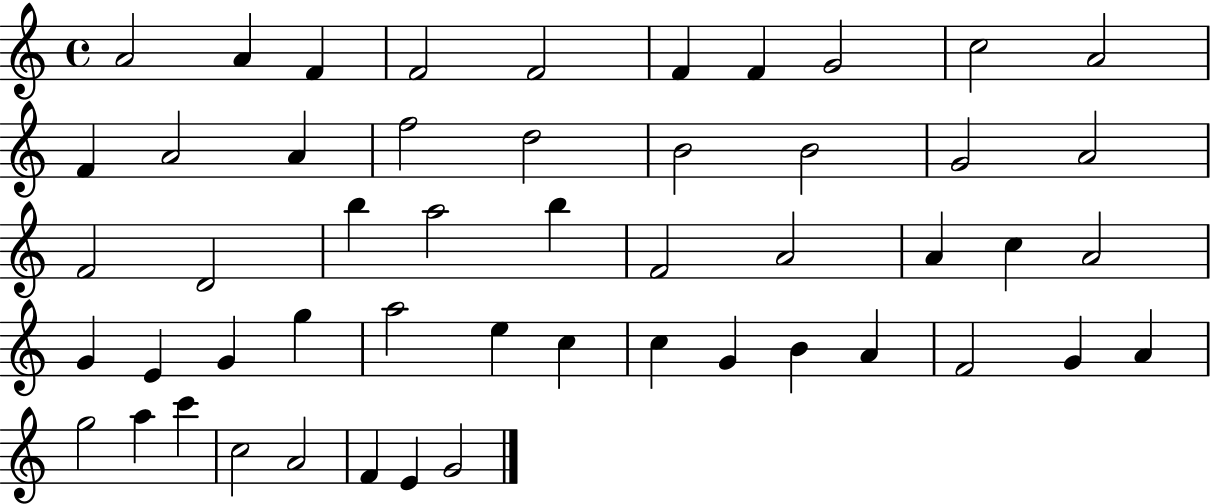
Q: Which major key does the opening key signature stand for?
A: C major